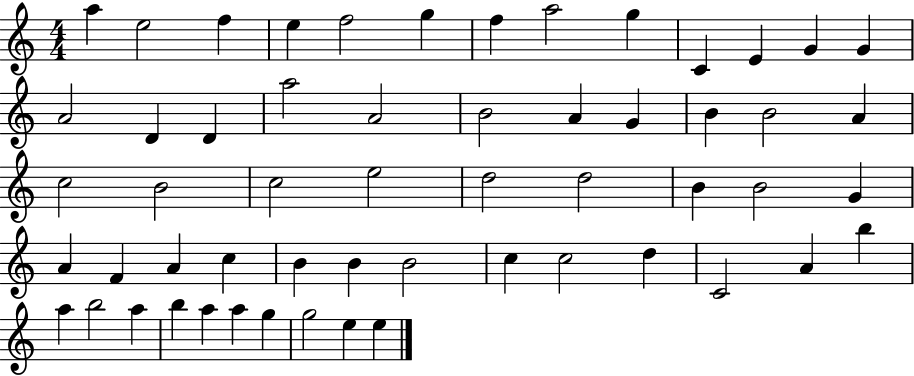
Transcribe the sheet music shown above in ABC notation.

X:1
T:
M:4/4
L:1/8
K:C
a2 e4 f2 | e2 f4 g2 | f2 a4 g2 | C2 E2 G2 G2 |
A4 D2 D2 | a4 A4 | B4 A2 G2 | B2 B4 A2 |
c4 B4 | c4 e4 | d4 d4 | B2 B4 G2 |
A2 F2 A2 c2 | B2 B2 B4 | c2 c4 d2 | C4 A2 b2 |
a2 b4 a2 | b2 a2 a2 g2 | g4 e2 e2 |]